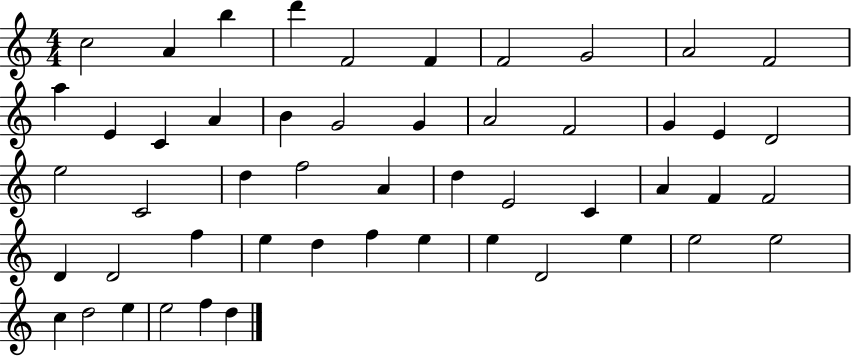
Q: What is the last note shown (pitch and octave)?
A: D5